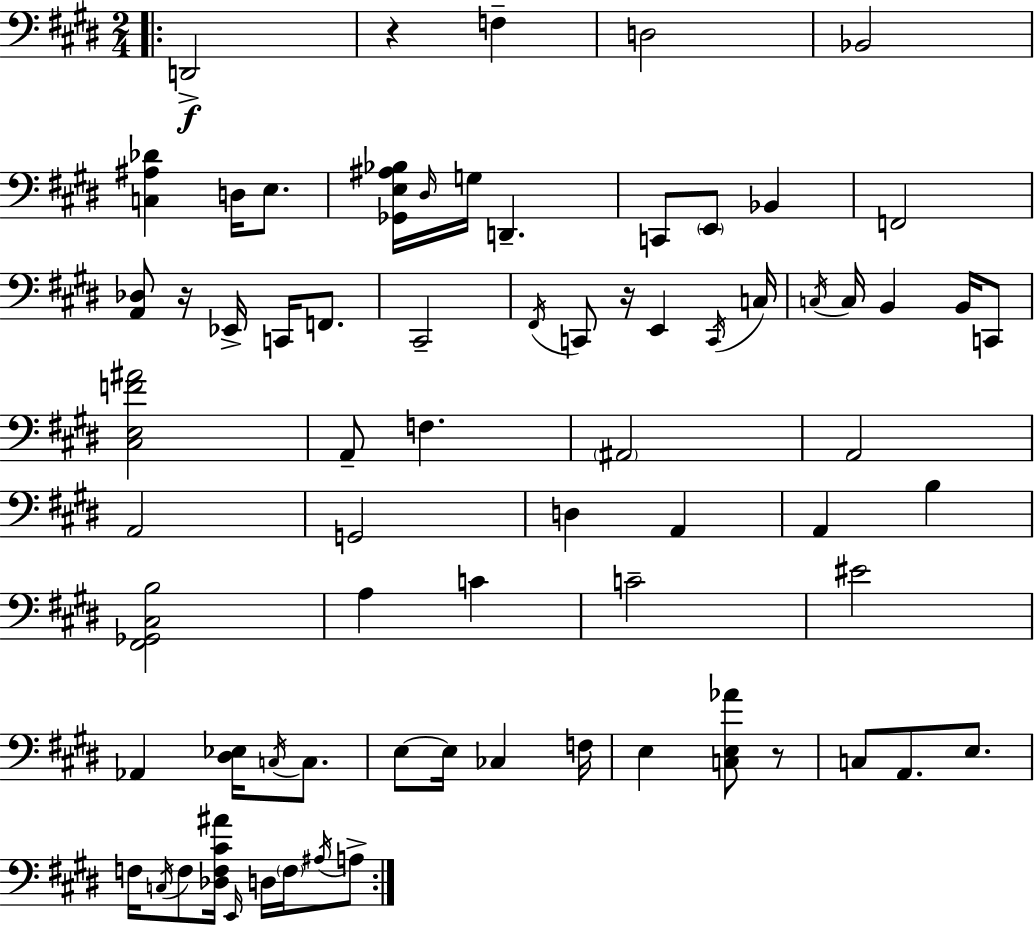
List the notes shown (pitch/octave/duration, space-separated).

D2/h R/q F3/q D3/h Bb2/h [C3,A#3,Db4]/q D3/s E3/e. [Gb2,E3,A#3,Bb3]/s {D#3/s} G3/s D2/q. C2/e E2/e Bb2/q F2/h [A2,Db3]/e R/s Eb2/s C2/s F2/e. C#2/h {F#2/s} C2/e R/s E2/q {C2/s} C3/s {C3/s} C3/s B2/q B2/s C2/e [C#3,E3,F4,A#4]/h A2/e F3/q. A#2/h A2/h A2/h G2/h D3/q A2/q A2/q B3/q [F#2,Gb2,C#3,B3]/h A3/q C4/q C4/h E#4/h Ab2/q [D#3,Eb3]/s {C3/s} C3/e. E3/e E3/s Cb3/q F3/s E3/q [C3,E3,Ab4]/e R/e C3/e A2/e. E3/e. F3/s {C3/s} F3/e [Db3,F3,C#4,A#4]/s {E2/s} D3/s F3/s {A#3/s} A3/e